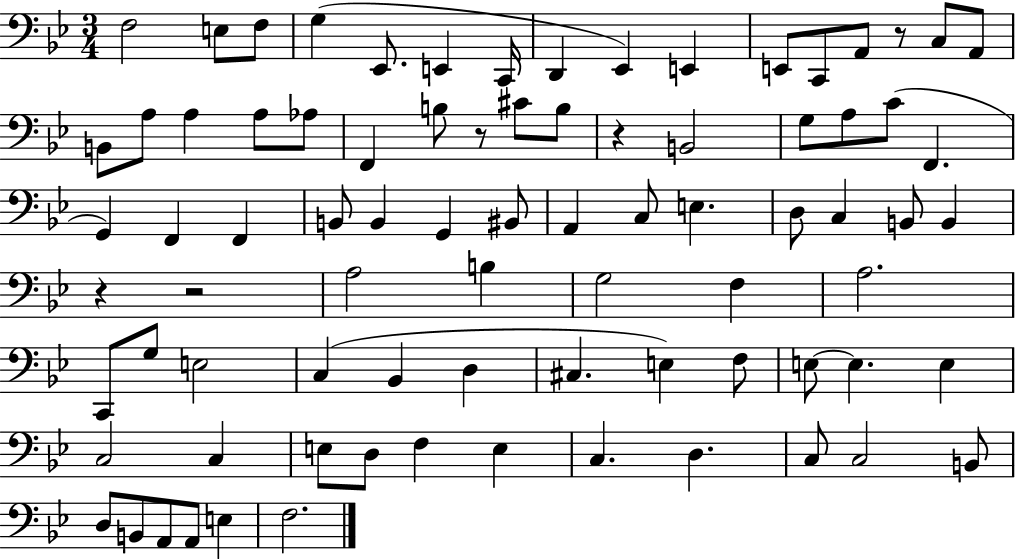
X:1
T:
M:3/4
L:1/8
K:Bb clef=bass
F,4 =E, F, | (G,2 E,,3/2 =E,,2 C,,/2 | D,,2 E,,2) =E,,2 | =E,, C,, A,, z C, A,, |
=B,, A, A,2 A, _A, | F,,2 =B, z ^C =B, | z2 =B,,4 | G, A, (C F,,3 |
G,,2) F,,2 F,,2 | =B,, =B,,2 G,,2 ^B,, | A,,2 C, =E,3 | D, C,2 =B,, =B,,2 |
z2 z4 | A,4 =B,2 | G,4 F,2 | A,6 |
C,, G, =E,4 | (C,2 B,,2 D,2 | ^C,3 =E,2) F, | =E,- =E,3 =E,2 |
C,4 C,2 | =E, D, F,2 =E,2 | C,3 D,3 | C, C,4 =B,, |
D, =B,, A,, A,, =E,2 | F,6 |]